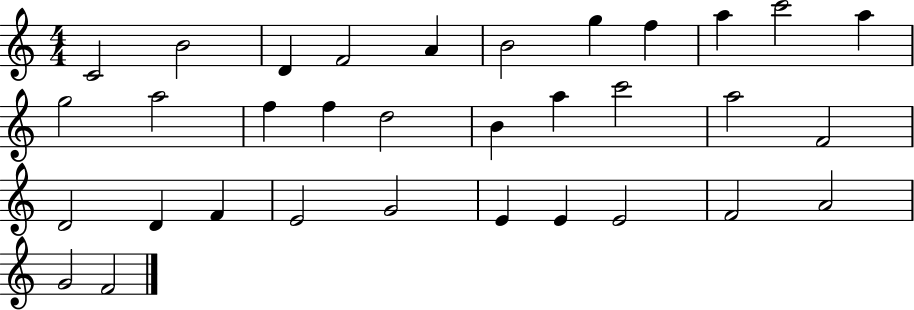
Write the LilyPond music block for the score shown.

{
  \clef treble
  \numericTimeSignature
  \time 4/4
  \key c \major
  c'2 b'2 | d'4 f'2 a'4 | b'2 g''4 f''4 | a''4 c'''2 a''4 | \break g''2 a''2 | f''4 f''4 d''2 | b'4 a''4 c'''2 | a''2 f'2 | \break d'2 d'4 f'4 | e'2 g'2 | e'4 e'4 e'2 | f'2 a'2 | \break g'2 f'2 | \bar "|."
}